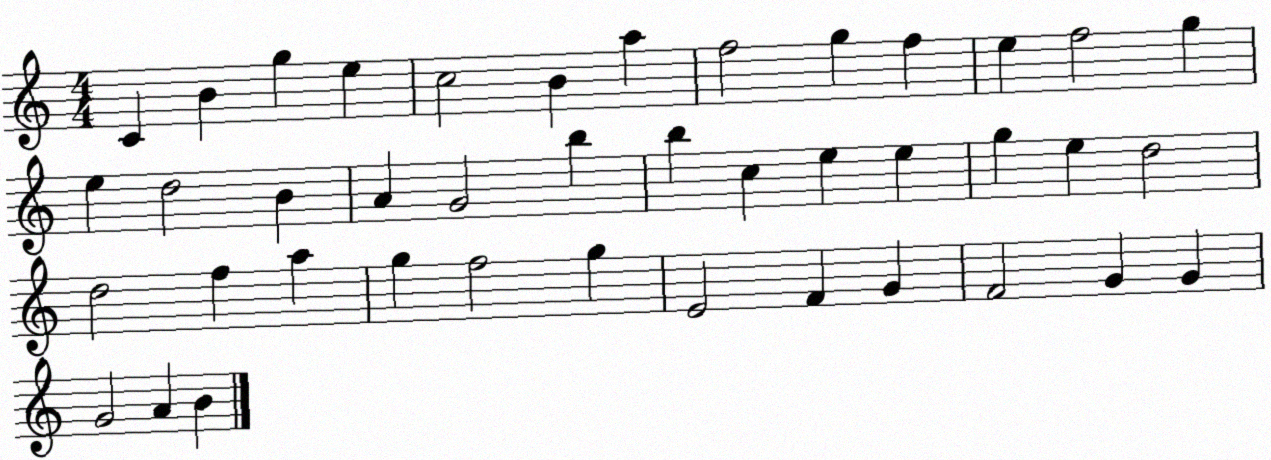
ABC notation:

X:1
T:
M:4/4
L:1/8
K:C
C2 B2 g2 e2 | c4 B2 a2 | f4 g2 f2 | e2 f4 g2 |
e2 d4 B2 | A2 G4 b2 | b2 c2 e2 e2 | g2 e2 d4 |
d4 f2 a2 | g2 f4 g2 | E4 F2 G2 | F4 G2 G2 |
G4 A2 B2 |]